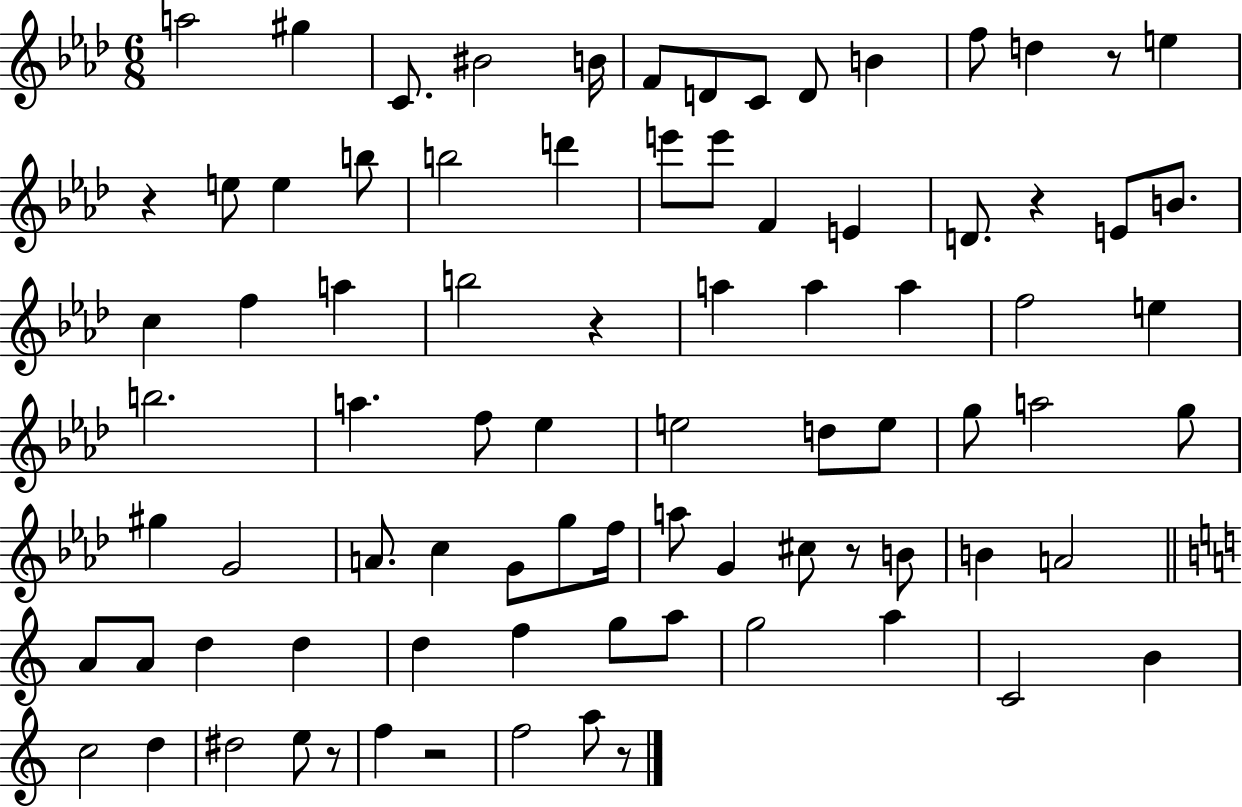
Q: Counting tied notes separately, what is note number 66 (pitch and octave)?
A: G5